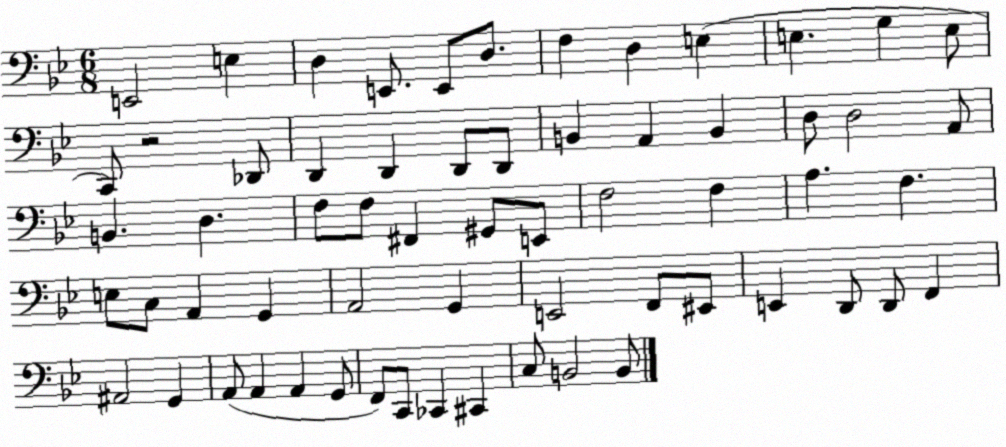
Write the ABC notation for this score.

X:1
T:
M:6/8
L:1/8
K:Bb clef=bass
=E,,4 =E,2 | D,2 =E,,3/2 =E,, D,3/2 | F,2 D,2 (=E,2 | =E,3 G,2 =E, |
C,,) z4 _D,, | D,,2 D,,2 D,, D,, | =B,,2 A,,2 =B,,2 | D, D,4 A,, |
=B,,3 D,3 | F, F, ^F,,2 ^G,, =E,, | F,4 F,2 | A,3 F,3 |
=E, C, A,,2 G,,2 | A,,4 G,,2 | =E,,4 F,, ^E,, | =E,,2 D,, D,, F,,2 |
^A,,4 G,,2 | (A,, A,,2 A,,2 G,, | F,,) C,, _C,,2 ^C,,2 | C, =B,,4 =B,, |]